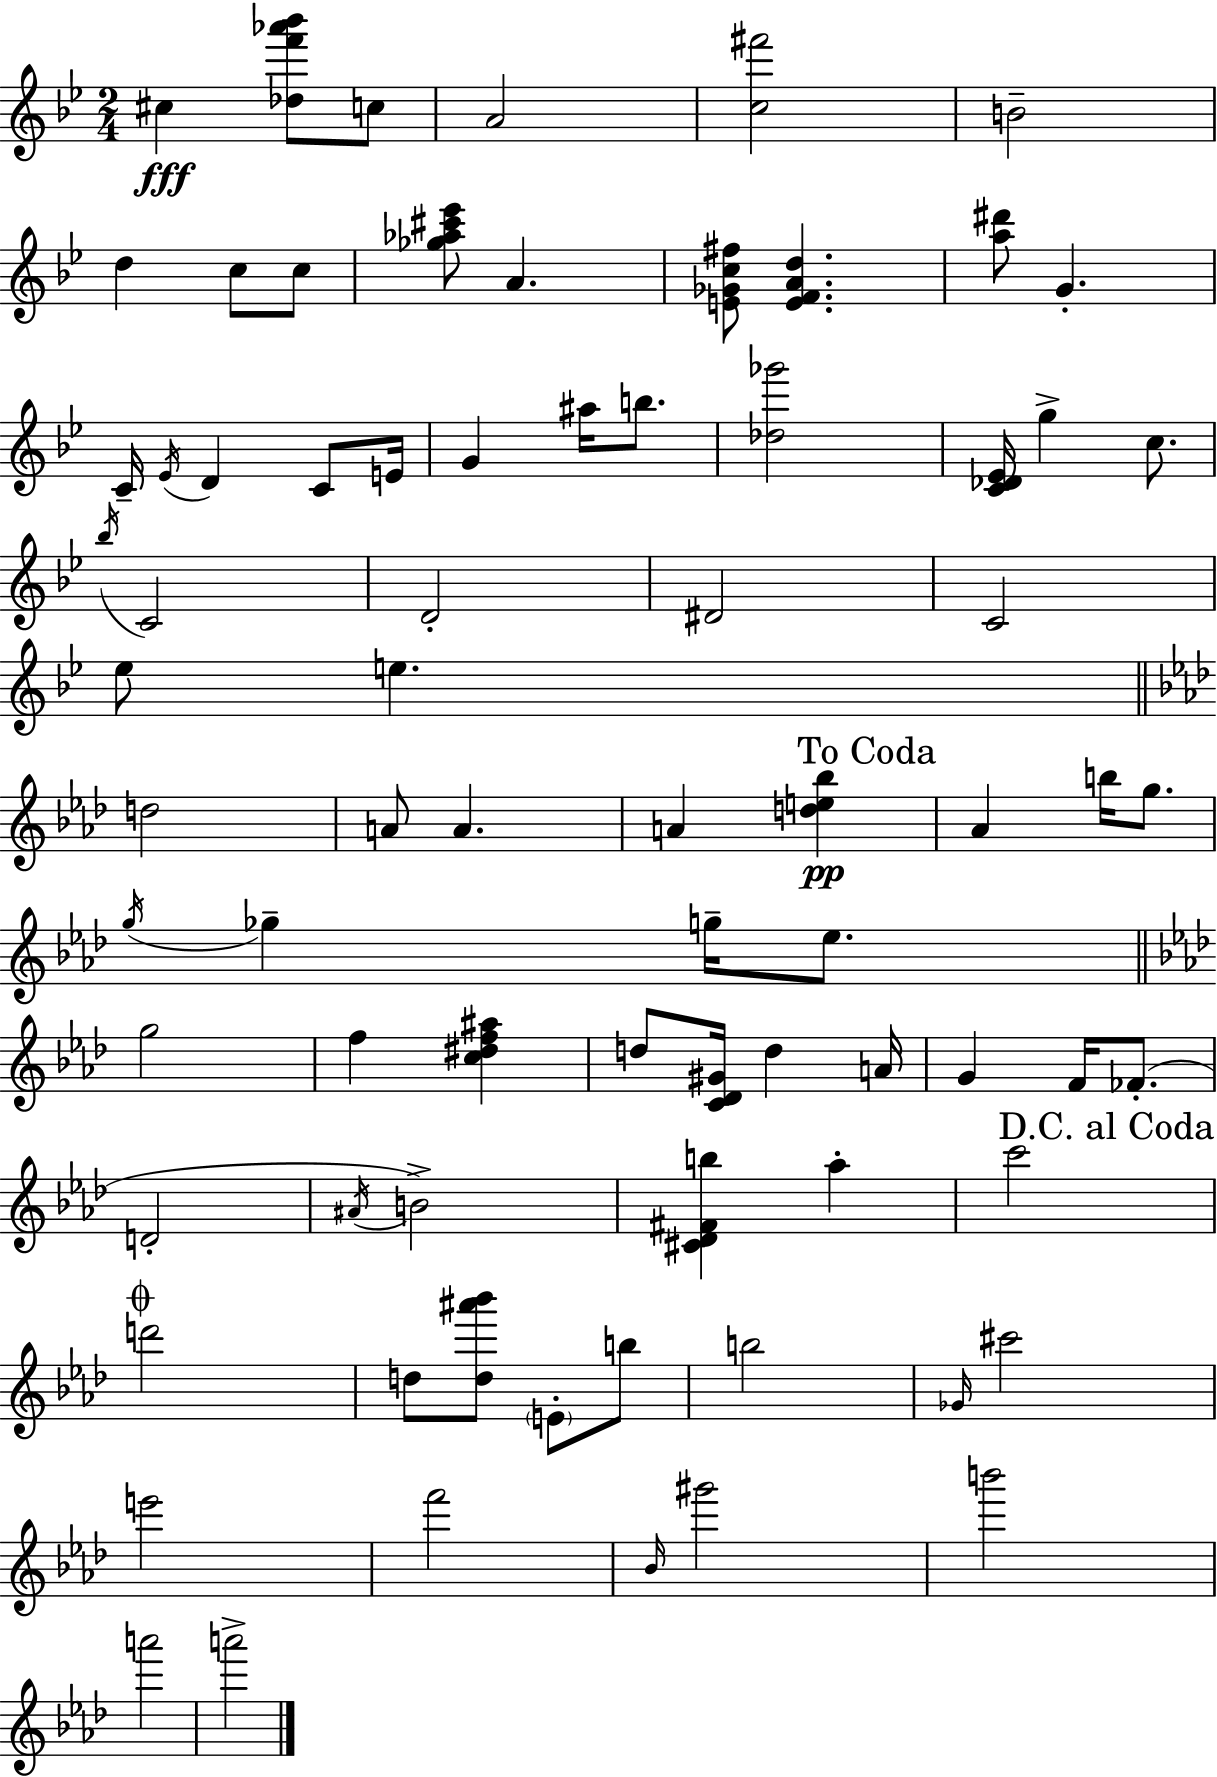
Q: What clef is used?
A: treble